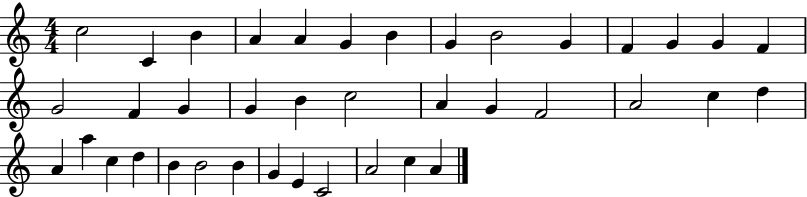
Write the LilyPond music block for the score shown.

{
  \clef treble
  \numericTimeSignature
  \time 4/4
  \key c \major
  c''2 c'4 b'4 | a'4 a'4 g'4 b'4 | g'4 b'2 g'4 | f'4 g'4 g'4 f'4 | \break g'2 f'4 g'4 | g'4 b'4 c''2 | a'4 g'4 f'2 | a'2 c''4 d''4 | \break a'4 a''4 c''4 d''4 | b'4 b'2 b'4 | g'4 e'4 c'2 | a'2 c''4 a'4 | \break \bar "|."
}